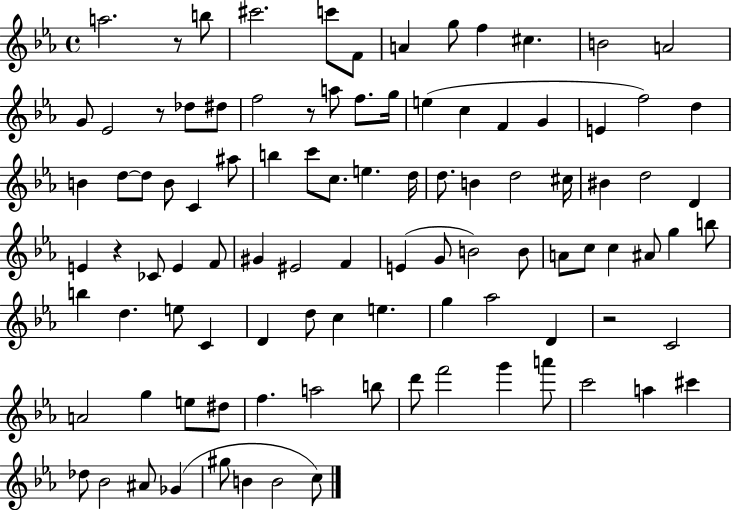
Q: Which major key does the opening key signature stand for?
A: Eb major